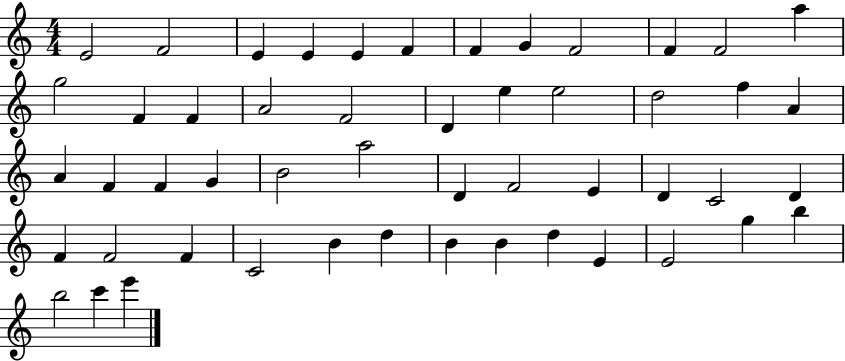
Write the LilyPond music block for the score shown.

{
  \clef treble
  \numericTimeSignature
  \time 4/4
  \key c \major
  e'2 f'2 | e'4 e'4 e'4 f'4 | f'4 g'4 f'2 | f'4 f'2 a''4 | \break g''2 f'4 f'4 | a'2 f'2 | d'4 e''4 e''2 | d''2 f''4 a'4 | \break a'4 f'4 f'4 g'4 | b'2 a''2 | d'4 f'2 e'4 | d'4 c'2 d'4 | \break f'4 f'2 f'4 | c'2 b'4 d''4 | b'4 b'4 d''4 e'4 | e'2 g''4 b''4 | \break b''2 c'''4 e'''4 | \bar "|."
}